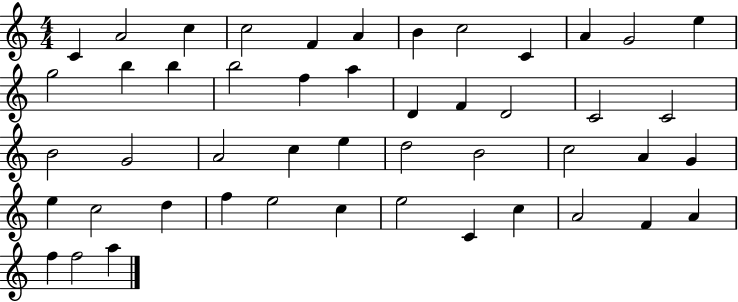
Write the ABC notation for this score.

X:1
T:
M:4/4
L:1/8
K:C
C2 A4 c2 | c4 F2 A2 | B2 c4 C2 | A2 G4 e2 |
g4 b2 b2 | b4 f2 a2 | D2 F2 D4 | C4 C4 |
B4 G4 | A4 c2 e2 | d4 B4 | c4 A2 G2 |
e2 c4 d2 | f2 e4 c2 | e4 C2 c2 | A4 F2 A2 |
f2 f4 a2 |]